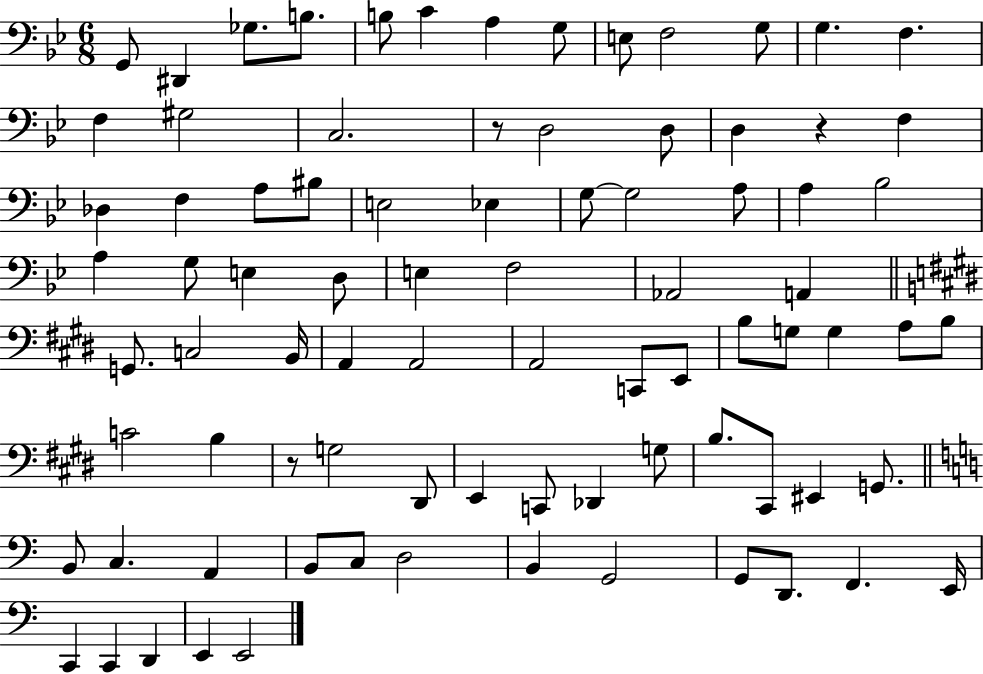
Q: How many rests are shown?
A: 3